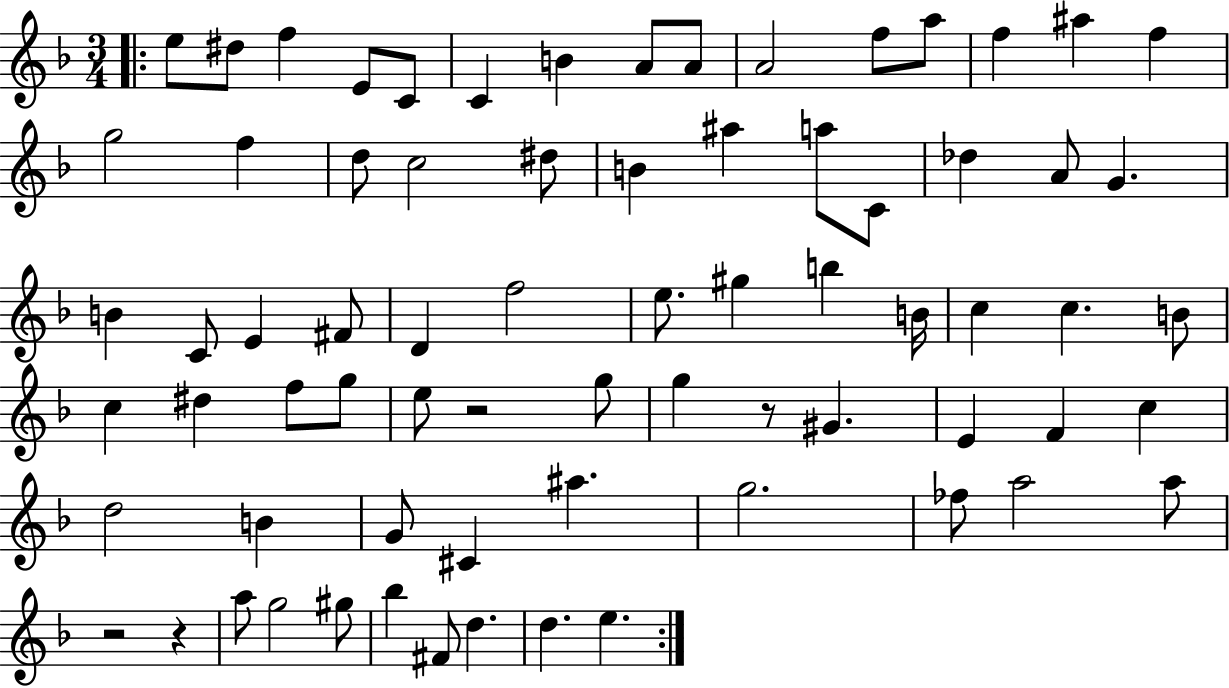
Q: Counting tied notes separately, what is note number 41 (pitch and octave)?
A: C5